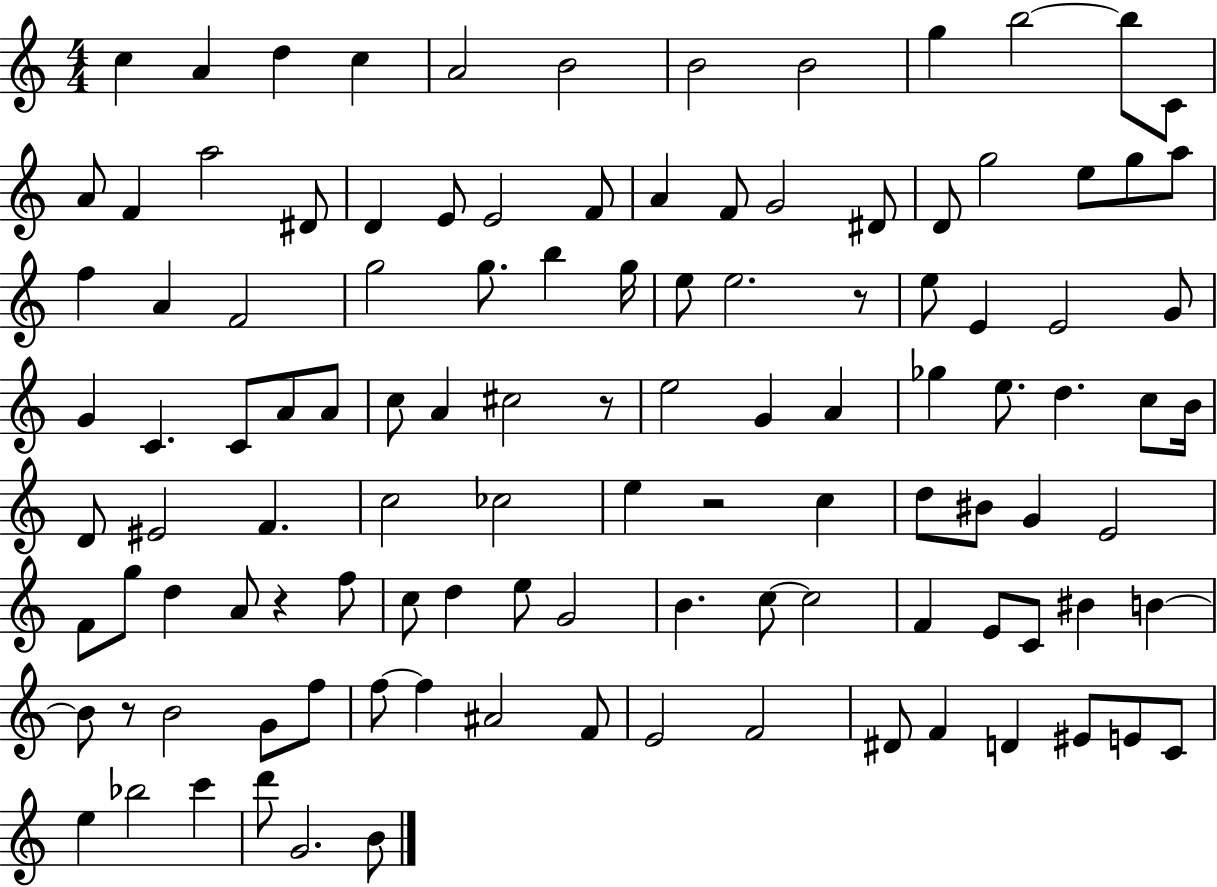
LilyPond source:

{
  \clef treble
  \numericTimeSignature
  \time 4/4
  \key c \major
  c''4 a'4 d''4 c''4 | a'2 b'2 | b'2 b'2 | g''4 b''2~ b''8 c'8 | \break a'8 f'4 a''2 dis'8 | d'4 e'8 e'2 f'8 | a'4 f'8 g'2 dis'8 | d'8 g''2 e''8 g''8 a''8 | \break f''4 a'4 f'2 | g''2 g''8. b''4 g''16 | e''8 e''2. r8 | e''8 e'4 e'2 g'8 | \break g'4 c'4. c'8 a'8 a'8 | c''8 a'4 cis''2 r8 | e''2 g'4 a'4 | ges''4 e''8. d''4. c''8 b'16 | \break d'8 eis'2 f'4. | c''2 ces''2 | e''4 r2 c''4 | d''8 bis'8 g'4 e'2 | \break f'8 g''8 d''4 a'8 r4 f''8 | c''8 d''4 e''8 g'2 | b'4. c''8~ c''2 | f'4 e'8 c'8 bis'4 b'4~ | \break b'8 r8 b'2 g'8 f''8 | f''8~ f''4 ais'2 f'8 | e'2 f'2 | dis'8 f'4 d'4 eis'8 e'8 c'8 | \break e''4 bes''2 c'''4 | d'''8 g'2. b'8 | \bar "|."
}